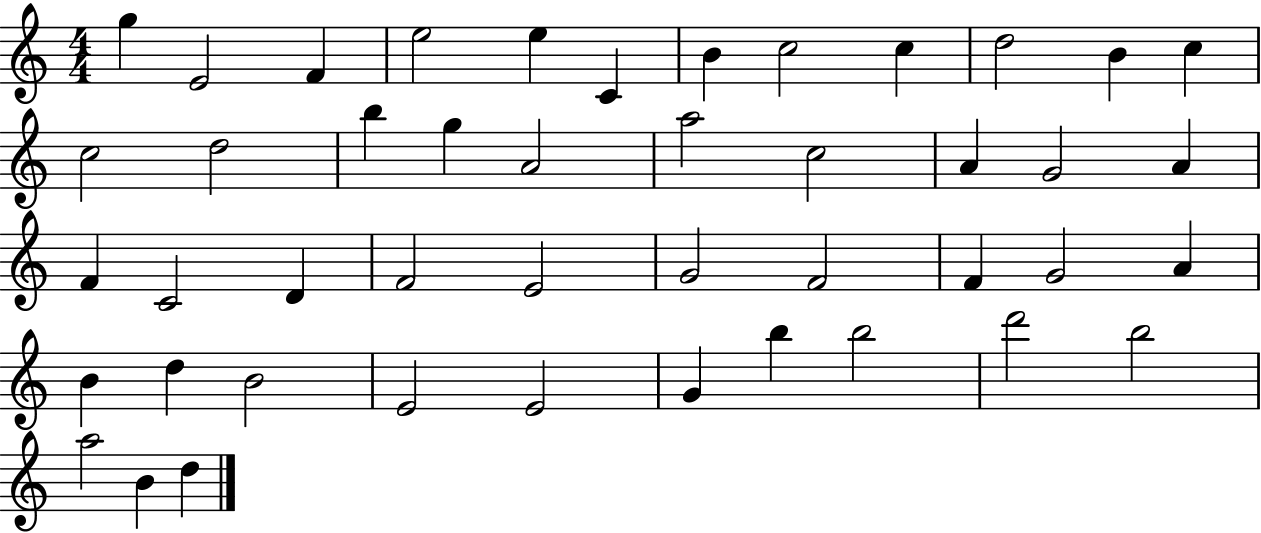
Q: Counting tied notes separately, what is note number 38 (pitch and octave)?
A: G4